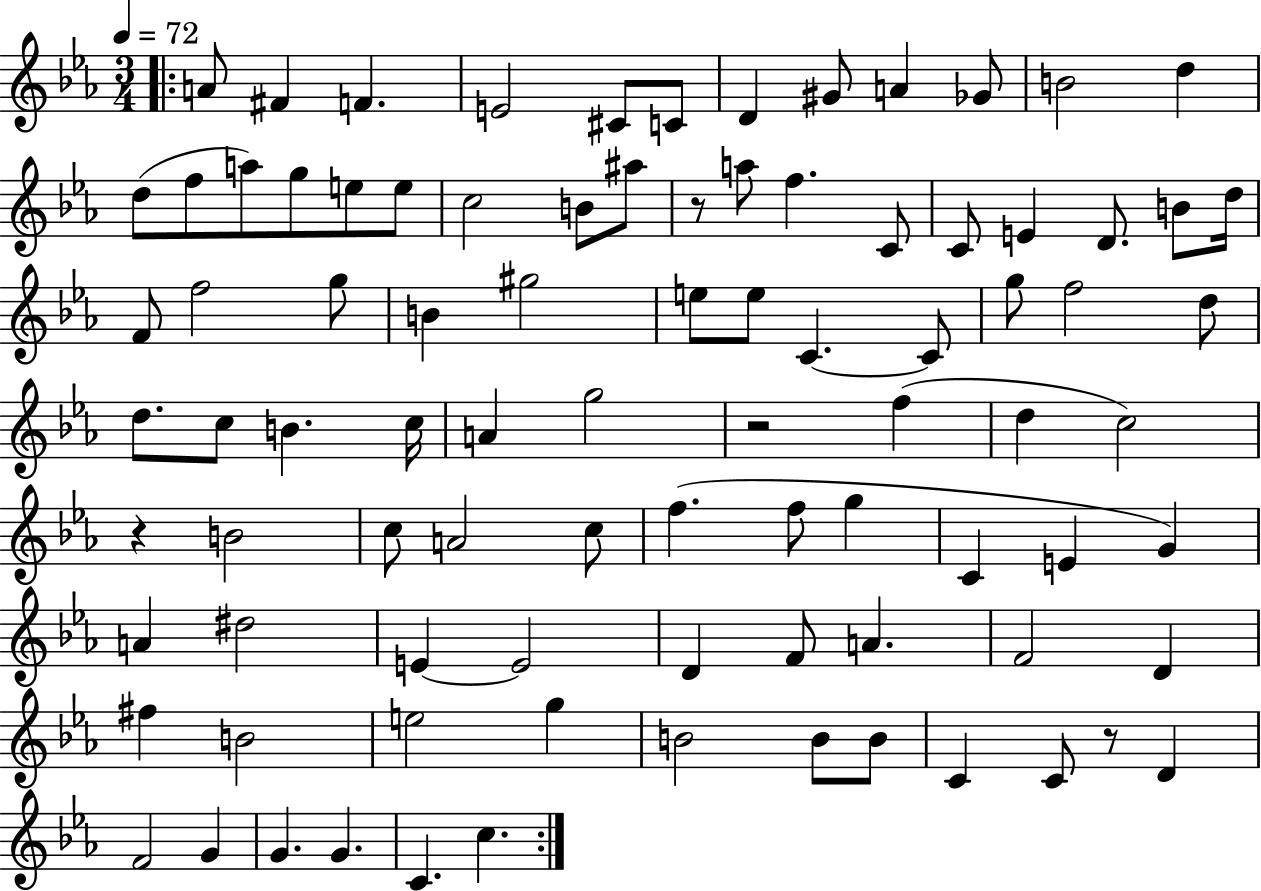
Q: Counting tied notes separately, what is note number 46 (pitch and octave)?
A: A4